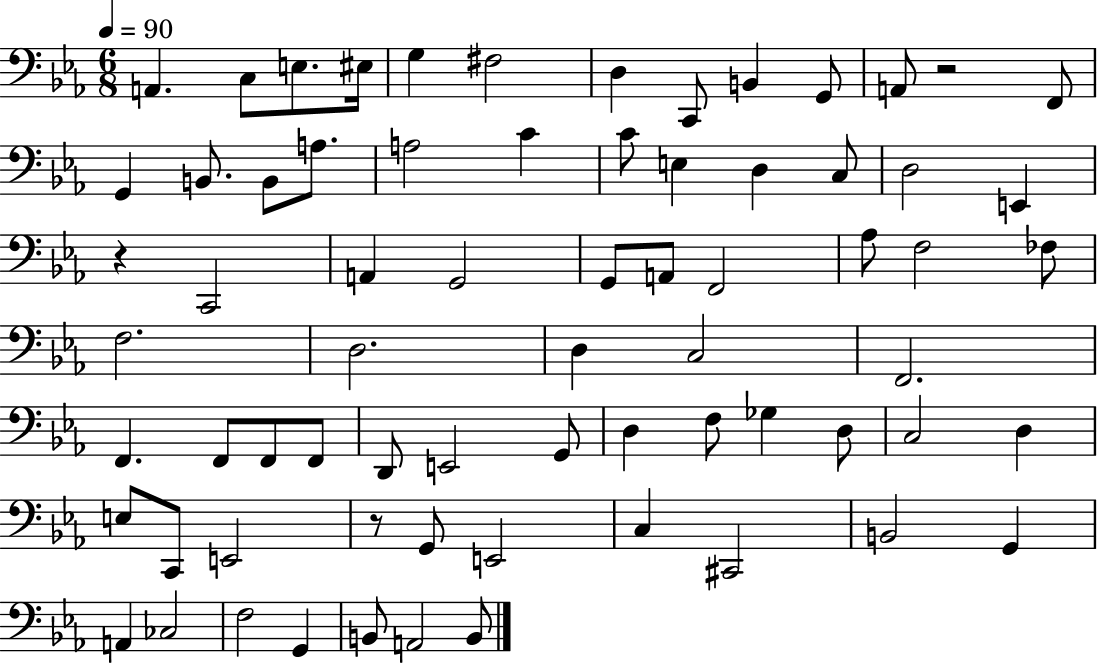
{
  \clef bass
  \numericTimeSignature
  \time 6/8
  \key ees \major
  \tempo 4 = 90
  a,4. c8 e8. eis16 | g4 fis2 | d4 c,8 b,4 g,8 | a,8 r2 f,8 | \break g,4 b,8. b,8 a8. | a2 c'4 | c'8 e4 d4 c8 | d2 e,4 | \break r4 c,2 | a,4 g,2 | g,8 a,8 f,2 | aes8 f2 fes8 | \break f2. | d2. | d4 c2 | f,2. | \break f,4. f,8 f,8 f,8 | d,8 e,2 g,8 | d4 f8 ges4 d8 | c2 d4 | \break e8 c,8 e,2 | r8 g,8 e,2 | c4 cis,2 | b,2 g,4 | \break a,4 ces2 | f2 g,4 | b,8 a,2 b,8 | \bar "|."
}